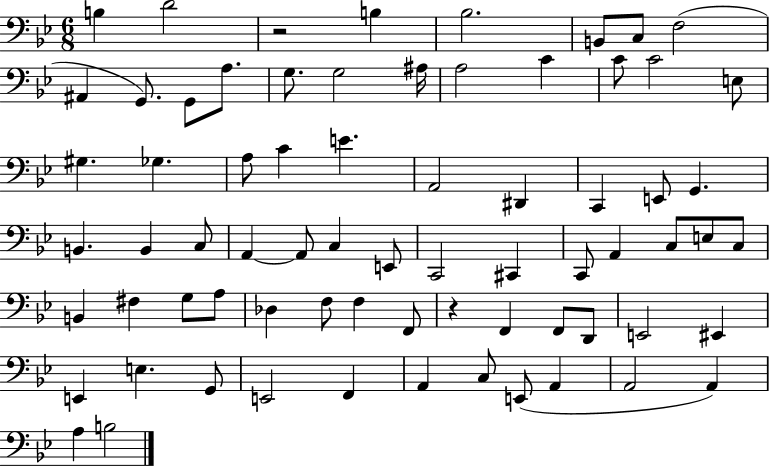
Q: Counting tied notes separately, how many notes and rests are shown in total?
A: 71